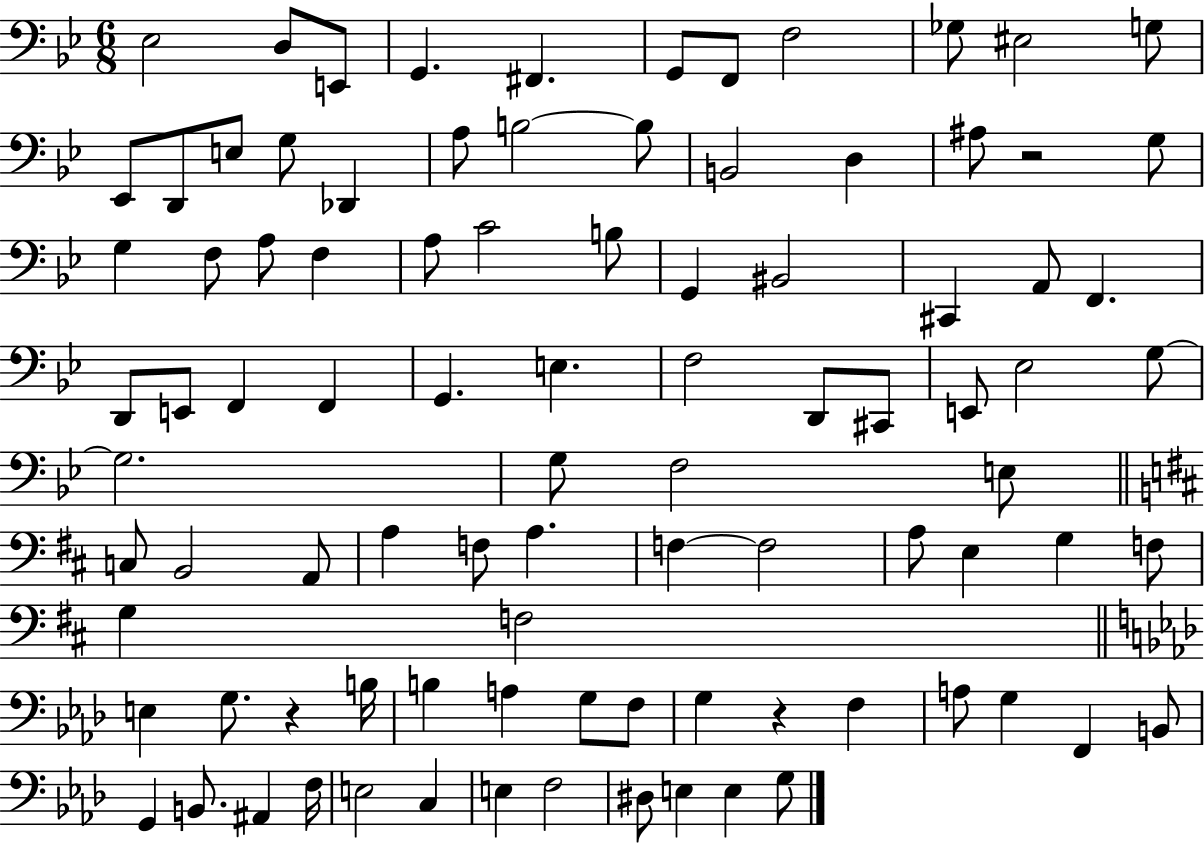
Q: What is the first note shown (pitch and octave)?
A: Eb3